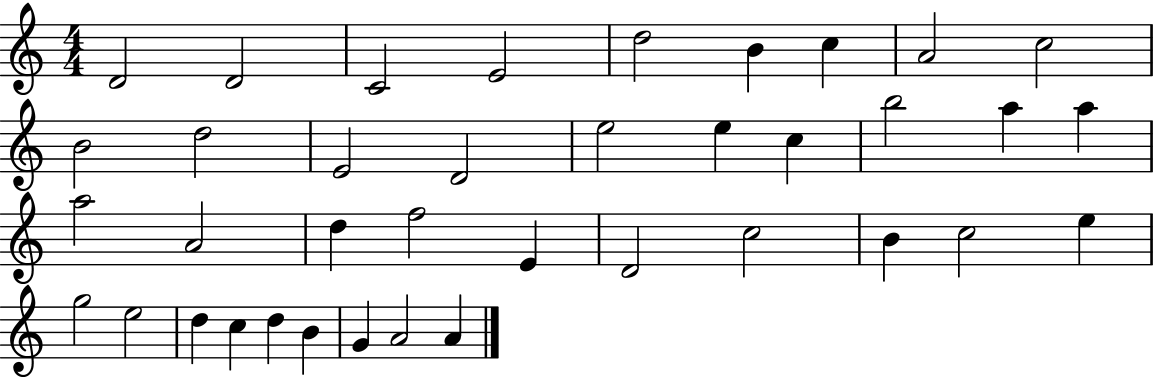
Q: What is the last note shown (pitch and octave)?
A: A4